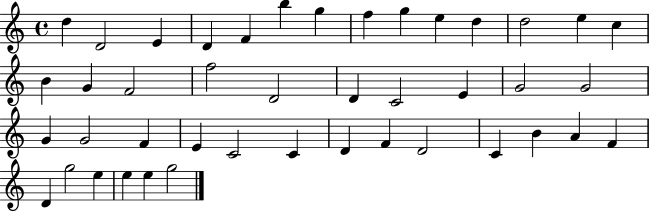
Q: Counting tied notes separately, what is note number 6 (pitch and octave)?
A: B5